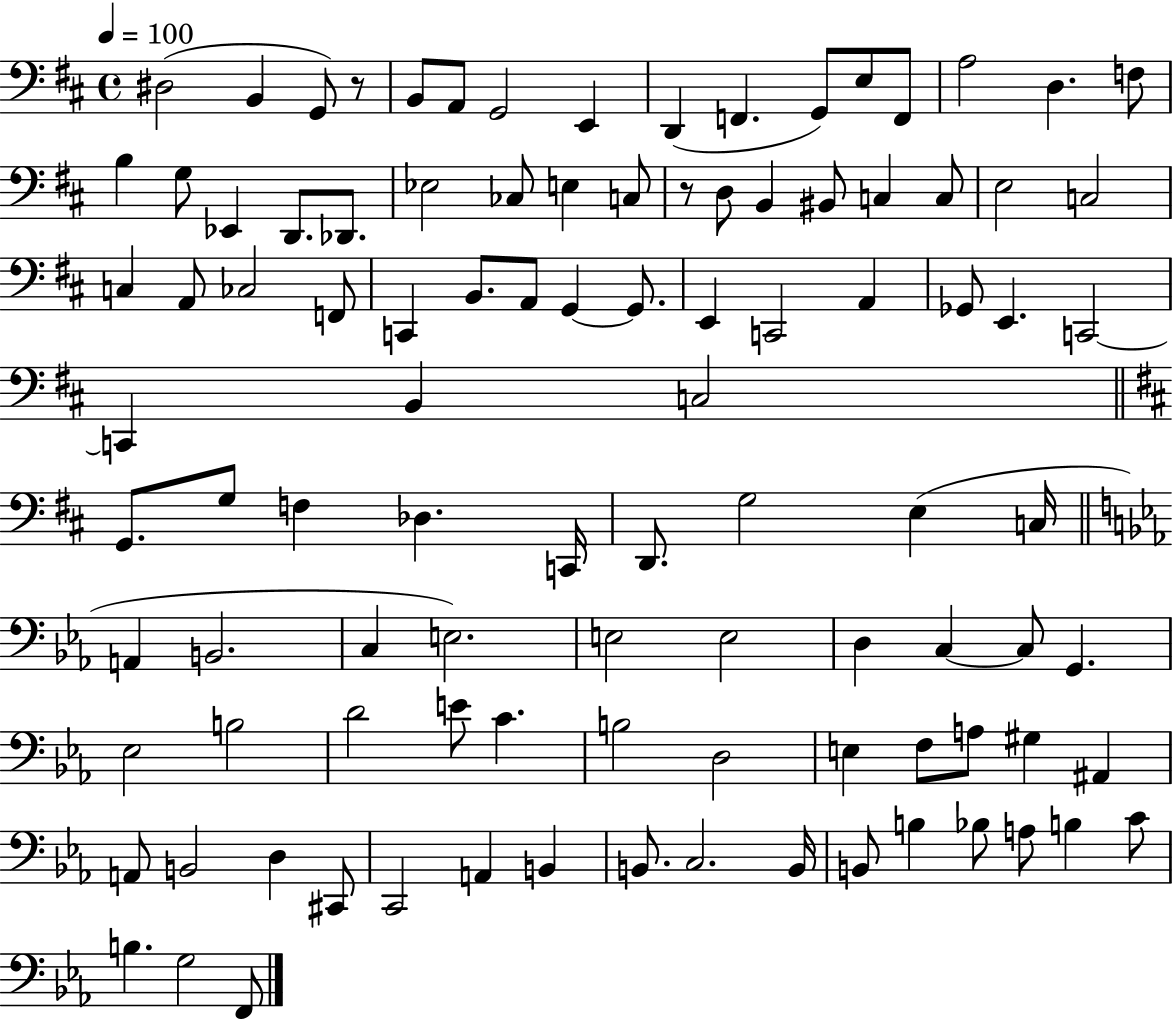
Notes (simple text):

D#3/h B2/q G2/e R/e B2/e A2/e G2/h E2/q D2/q F2/q. G2/e E3/e F2/e A3/h D3/q. F3/e B3/q G3/e Eb2/q D2/e. Db2/e. Eb3/h Cb3/e E3/q C3/e R/e D3/e B2/q B#2/e C3/q C3/e E3/h C3/h C3/q A2/e Cb3/h F2/e C2/q B2/e. A2/e G2/q G2/e. E2/q C2/h A2/q Gb2/e E2/q. C2/h C2/q B2/q C3/h G2/e. G3/e F3/q Db3/q. C2/s D2/e. G3/h E3/q C3/s A2/q B2/h. C3/q E3/h. E3/h E3/h D3/q C3/q C3/e G2/q. Eb3/h B3/h D4/h E4/e C4/q. B3/h D3/h E3/q F3/e A3/e G#3/q A#2/q A2/e B2/h D3/q C#2/e C2/h A2/q B2/q B2/e. C3/h. B2/s B2/e B3/q Bb3/e A3/e B3/q C4/e B3/q. G3/h F2/e